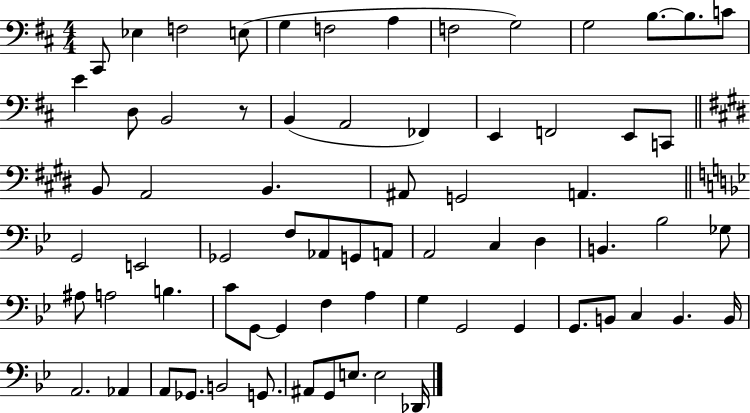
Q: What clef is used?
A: bass